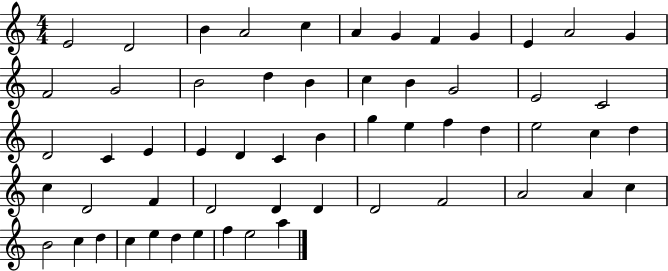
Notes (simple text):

E4/h D4/h B4/q A4/h C5/q A4/q G4/q F4/q G4/q E4/q A4/h G4/q F4/h G4/h B4/h D5/q B4/q C5/q B4/q G4/h E4/h C4/h D4/h C4/q E4/q E4/q D4/q C4/q B4/q G5/q E5/q F5/q D5/q E5/h C5/q D5/q C5/q D4/h F4/q D4/h D4/q D4/q D4/h F4/h A4/h A4/q C5/q B4/h C5/q D5/q C5/q E5/q D5/q E5/q F5/q E5/h A5/q